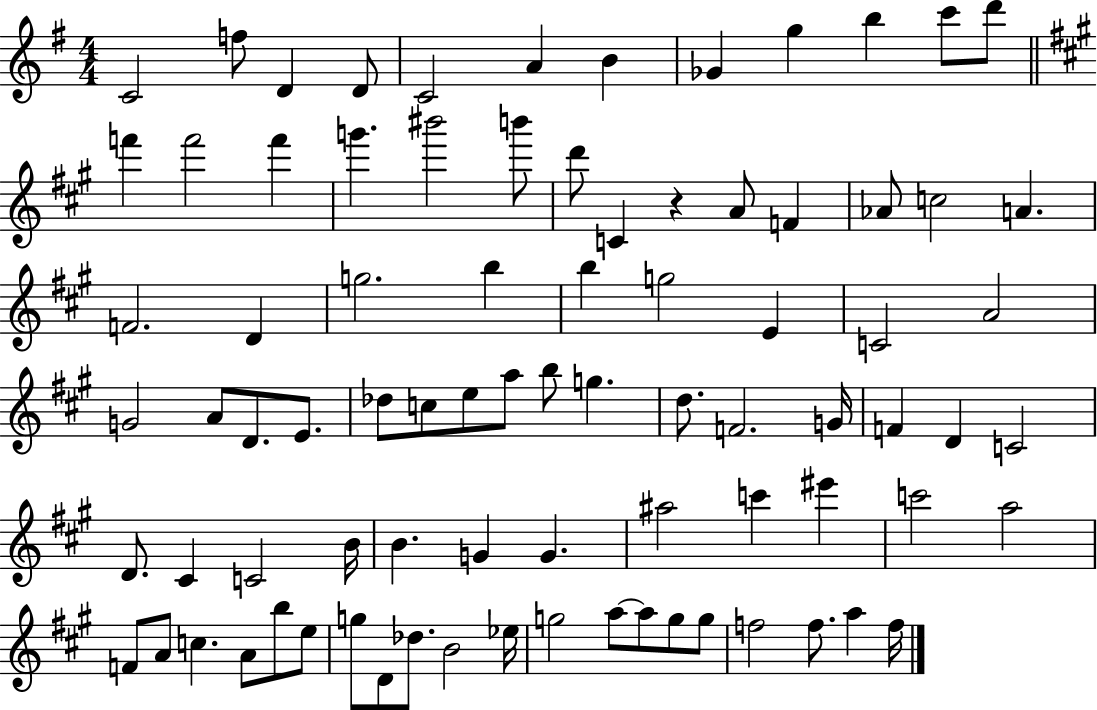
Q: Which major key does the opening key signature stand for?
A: G major